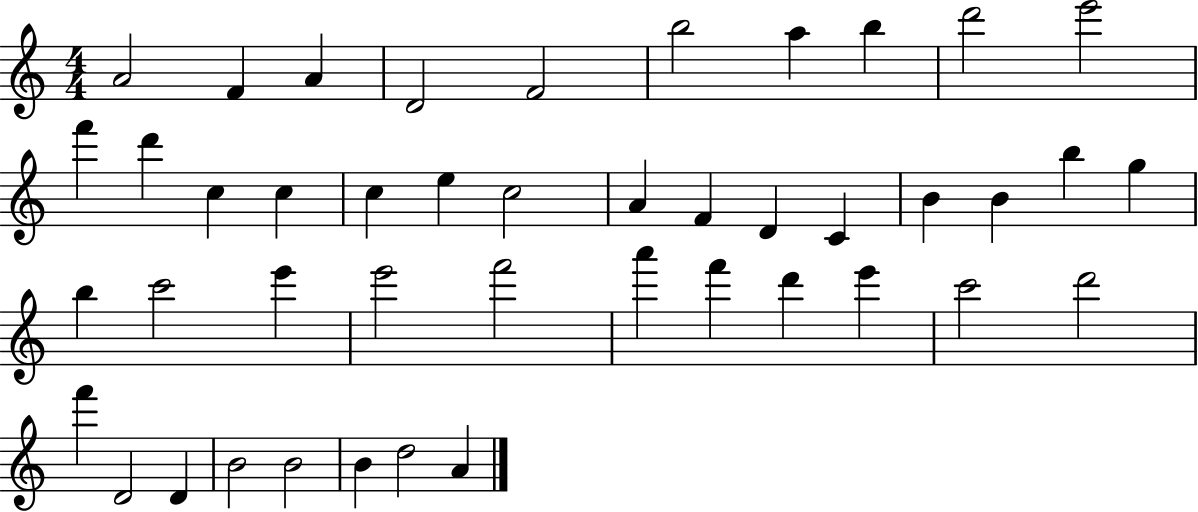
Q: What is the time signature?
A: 4/4